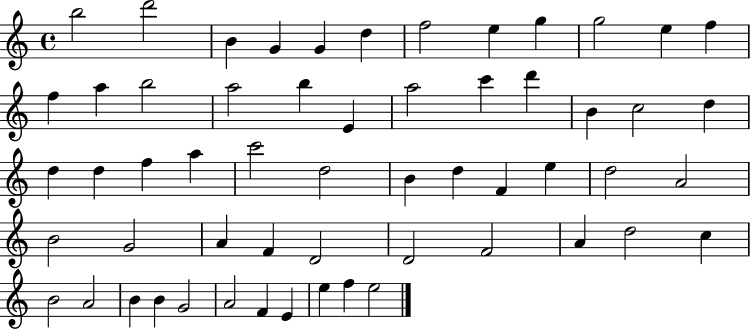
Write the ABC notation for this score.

X:1
T:
M:C
L:1/8
K:C
b4 d'4 | B2 G2 G2 d2 | f4 e2 g2 | g4 e2 f2 |
f2 a2 b4 | a4 b2 E2 | a4 c'2 d'2 | B2 c4 d2 |
d2 d2 f2 a2 | c'4 d4 | B2 d2 F2 e2 | d4 A4 |
B4 G4 | A2 F2 D4 | D4 F4 | A2 d4 c2 |
B4 A4 | B2 B2 G4 | A4 F2 E2 | e2 f2 e4 |]